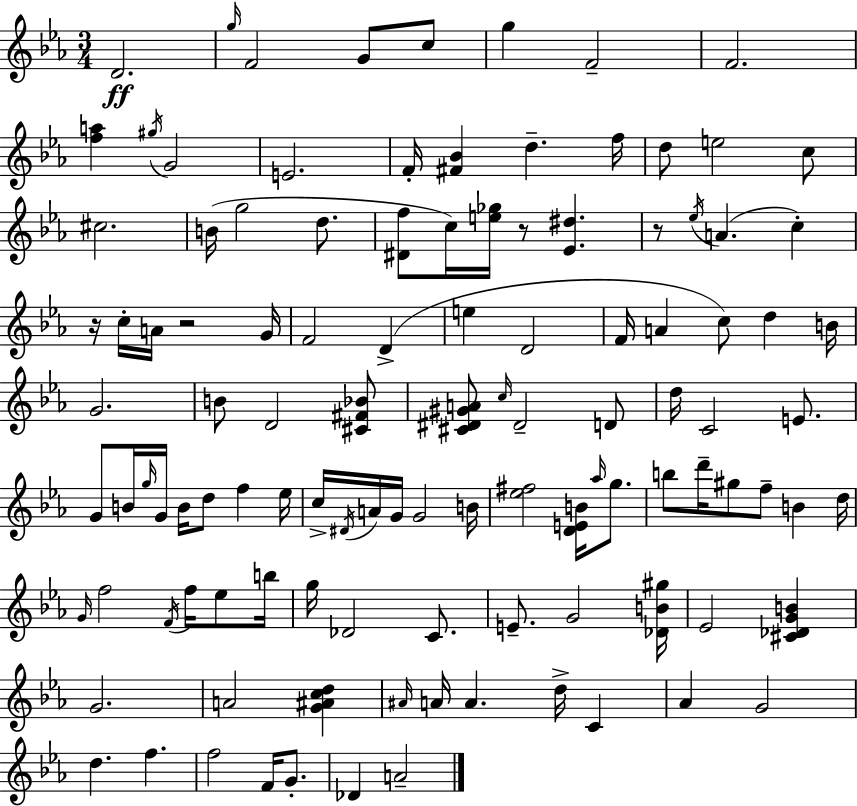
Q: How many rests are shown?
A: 4